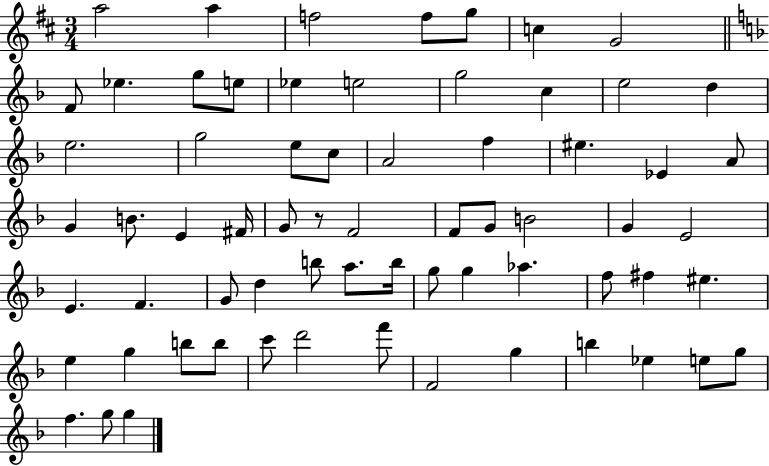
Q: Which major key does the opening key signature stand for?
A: D major